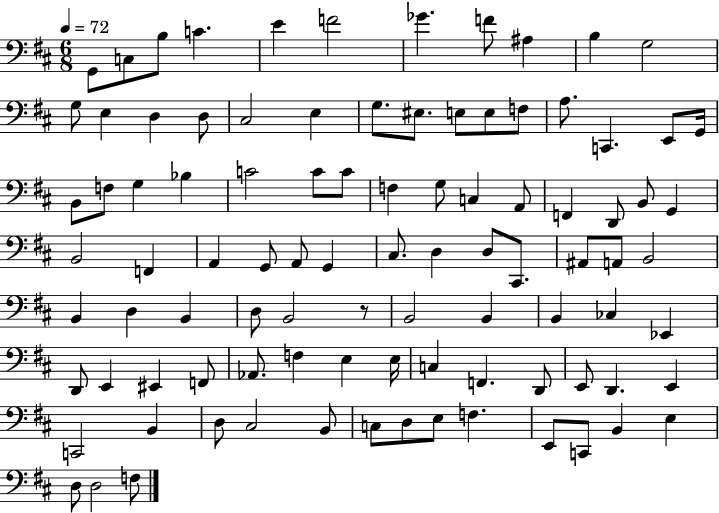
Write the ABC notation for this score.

X:1
T:
M:6/8
L:1/8
Q:1/4=72
K:D clef=bass
G,, =C, B, =C3 | E2 =F4 | _G3 =F ^A,2 | B,2 G,4 |
G, E,2 D,2 D, | C,4 E,2 | G,3/2 ^E,3/2 =E, =E, =F, | A,3/2 =C,,3 E,, G,,/2 |
B,, =F, G,2 _B,2 | =C4 =C =C | =F,2 G, =C,2 A,, | =F,,2 D,, B,, G,,2 |
B,,4 =F,,2 | A,,2 G,, A,, G,,2 | C,3/2 D,2 D, C,,3/2 | ^A,, =A,, B,,4 |
B,,2 D,2 B,,2 | D, B,,4 z | B,,4 B,,2 | B,,2 _C,2 _E,,2 |
D,, E,,2 ^E,,2 =F,, | _A,,3/2 =F,2 E,2 E,/2 | =C,2 =F,,3 D,, | E,, D,,3 E,,2 |
=C,,4 B,,2 | D, C,4 B,, | =C, D, E, =F,3 | E,, =C,, B,,2 E,2 |
D, D,4 =F, |]